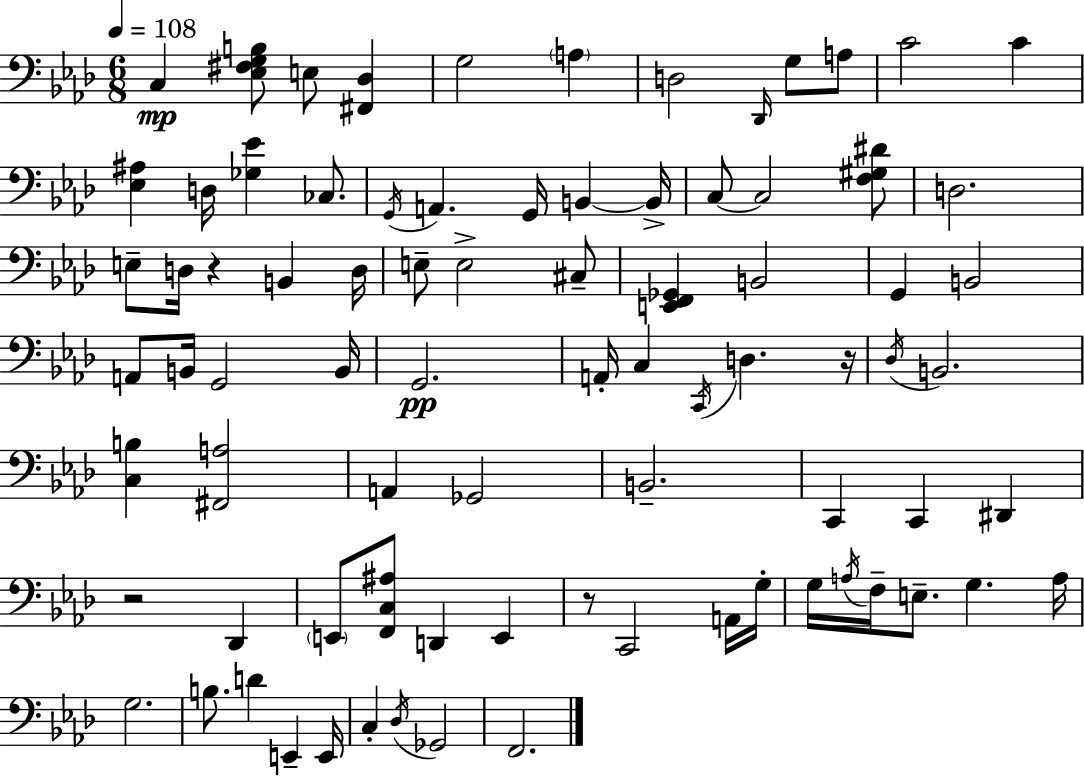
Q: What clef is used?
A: bass